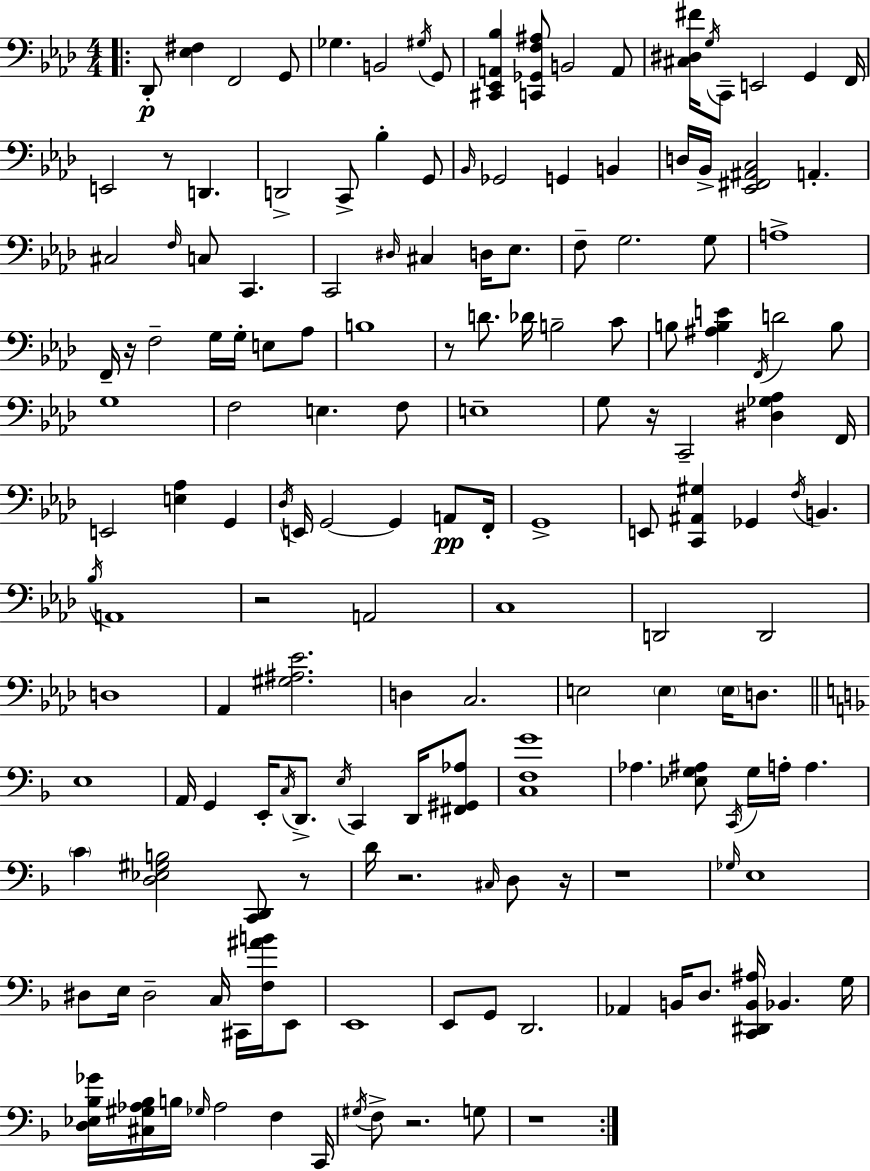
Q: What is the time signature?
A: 4/4